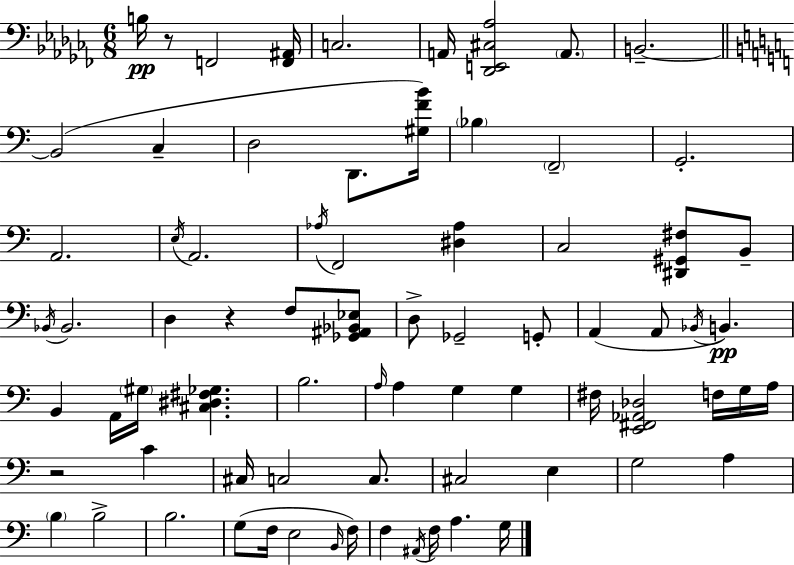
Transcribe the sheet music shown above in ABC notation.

X:1
T:
M:6/8
L:1/8
K:Abm clef=bass
!pp!=B,/2 z =F,,4 [=F,,^A,,]/2 | =C,6 | =A,,/2 [D,,=E,,^C,_A,]4 =A,,3/2 | !tenuto!=B,,6- ||
K:C clef=bass
(B,,4 !tenuto!C,2 | D,4 D,,3/2 [^G,FB]/2) | _B,2 !tenuto!F,,4 | .G,,6 |
A,,6 | {/E,/2} A,,6 | {/_A,/2} F,,4 [^D,_A,]2 | C,4 [^D,,^G,,^F,] !tenuto!B,, |
{/_B,,/2} _B,,6 | D,2 z2 F, [_G,,^A,,_B,,_E,] | !accent!D, !tenuto!_G,,4 .=G,, | (A,,2 A,, {/_B,,/2} !pp!=B,,3) |
B,,2 A,,/2 ^G,/2 [^C,^D,^F,_G,]3 | B,6 | {A,/2} A,2 G,2 G,2 | ^F,/2 [E,,^F,,_A,,_D,]4 =F,/2 G,/2 =A,/2 |
z4 C2 | ^C,/2 =C,4 =C,3/2 | ^C,4 E,2 | G,4 A,2 |
B,2 !accent!B,4 | B,6 | (G, F,/2 E,4 {B,,/2} F,/2) | F,2 {/^A,,/2} F,/2 =A,3 G,/2 |]